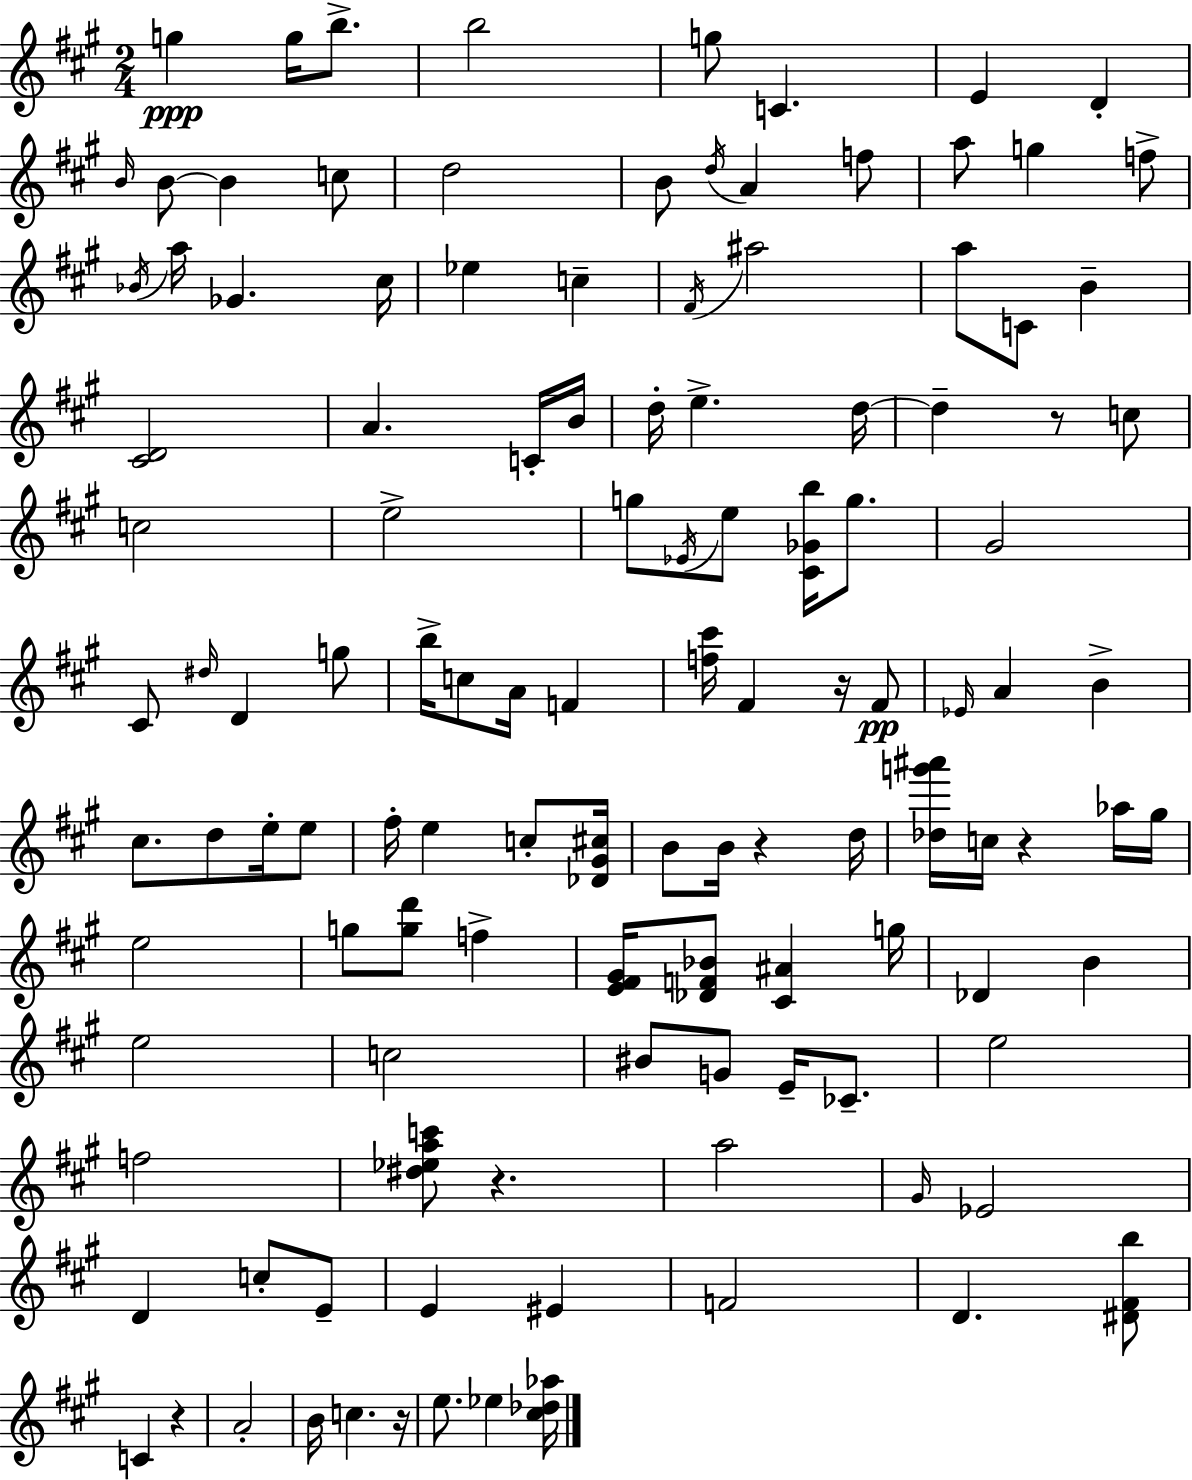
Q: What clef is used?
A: treble